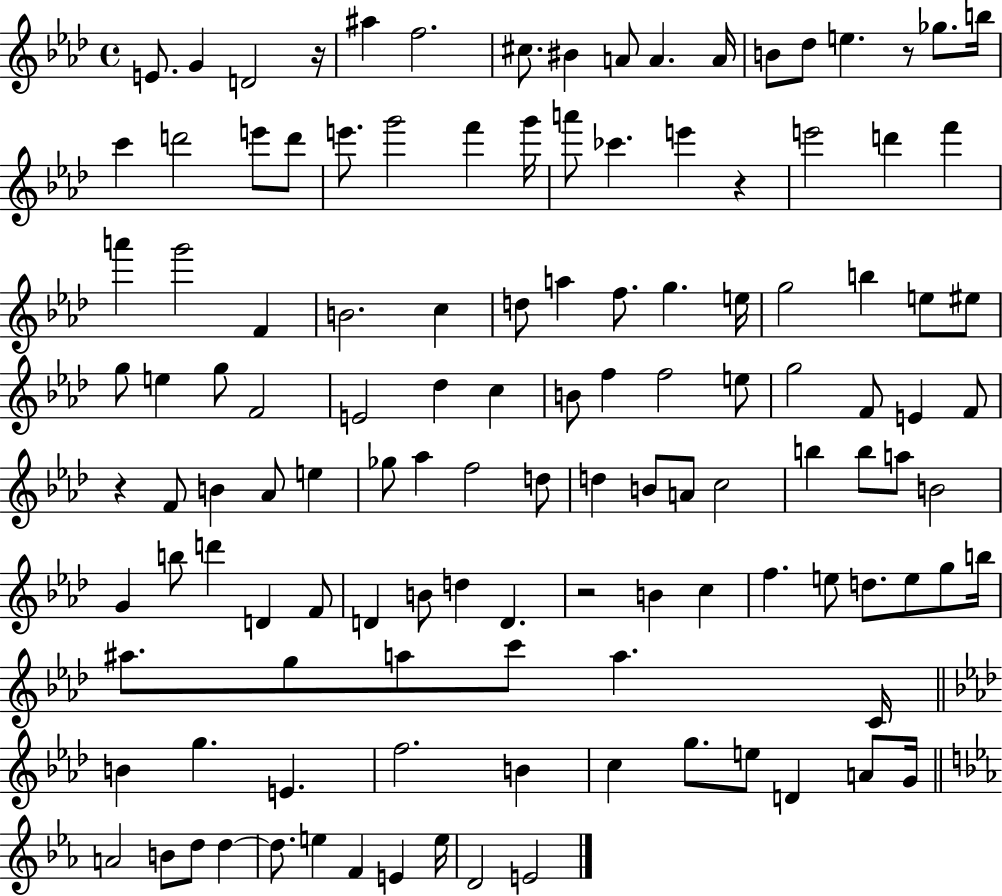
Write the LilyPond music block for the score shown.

{
  \clef treble
  \time 4/4
  \defaultTimeSignature
  \key aes \major
  e'8. g'4 d'2 r16 | ais''4 f''2. | cis''8. bis'4 a'8 a'4. a'16 | b'8 des''8 e''4. r8 ges''8. b''16 | \break c'''4 d'''2 e'''8 d'''8 | e'''8. g'''2 f'''4 g'''16 | a'''8 ces'''4. e'''4 r4 | e'''2 d'''4 f'''4 | \break a'''4 g'''2 f'4 | b'2. c''4 | d''8 a''4 f''8. g''4. e''16 | g''2 b''4 e''8 eis''8 | \break g''8 e''4 g''8 f'2 | e'2 des''4 c''4 | b'8 f''4 f''2 e''8 | g''2 f'8 e'4 f'8 | \break r4 f'8 b'4 aes'8 e''4 | ges''8 aes''4 f''2 d''8 | d''4 b'8 a'8 c''2 | b''4 b''8 a''8 b'2 | \break g'4 b''8 d'''4 d'4 f'8 | d'4 b'8 d''4 d'4. | r2 b'4 c''4 | f''4. e''8 d''8. e''8 g''8 b''16 | \break ais''8. g''8 a''8 c'''8 a''4. c'16 | \bar "||" \break \key aes \major b'4 g''4. e'4. | f''2. b'4 | c''4 g''8. e''8 d'4 a'8 g'16 | \bar "||" \break \key ees \major a'2 b'8 d''8 d''4~ | d''8. e''4 f'4 e'4 e''16 | d'2 e'2 | \bar "|."
}